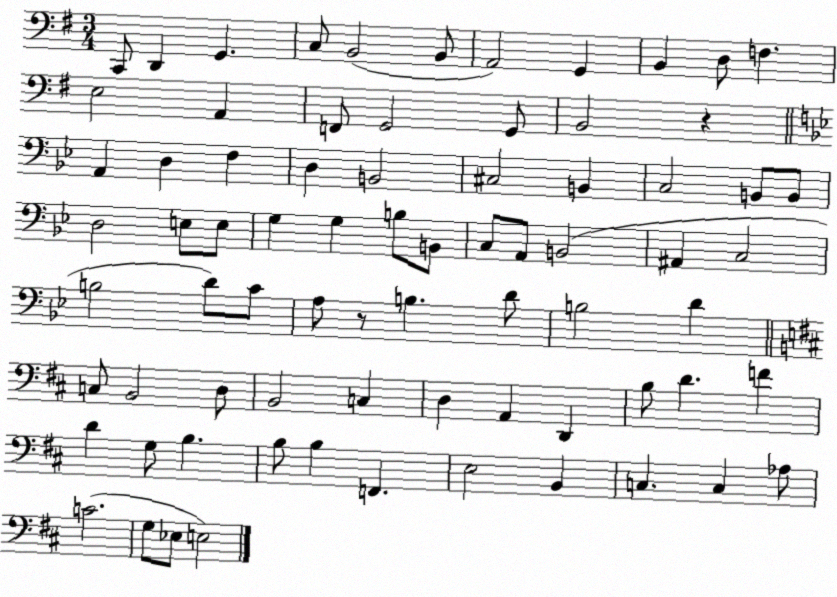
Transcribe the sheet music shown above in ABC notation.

X:1
T:
M:3/4
L:1/8
K:G clef=bass
C,, D,,2 G,,3 | C, (B,,4 B,, | A,,4) G,,2 | B,,2 D, =F,3 |
E,4 A,,2 | =F,, G,,4 G,, | B,,4 z2 ||
K:Bb clef=bass
A,,2 D,2 F,2 | D,2 =B,,4 | ^C,4 =B,,2 | C,4 =B,, =B,, |
D,4 =E, =E, | G,2 G,2 =B, =B,, | C, A,, (=B,,4 | ^A,,2 C,4 |
=B,4 D) C | A, z =B,3 D | =B,4 D2 ||
K:D clef=bass
=C, B,,4 D, | B,,4 =C,2 | D,2 A,,2 D,,2 | B, D3 =F2 |
D2 G, B,3 | B, B,2 =F,,3 | E,4 B,,2 | =C,3 =C,2 _A, |
(=C6 | G, _E, =E,4) |]